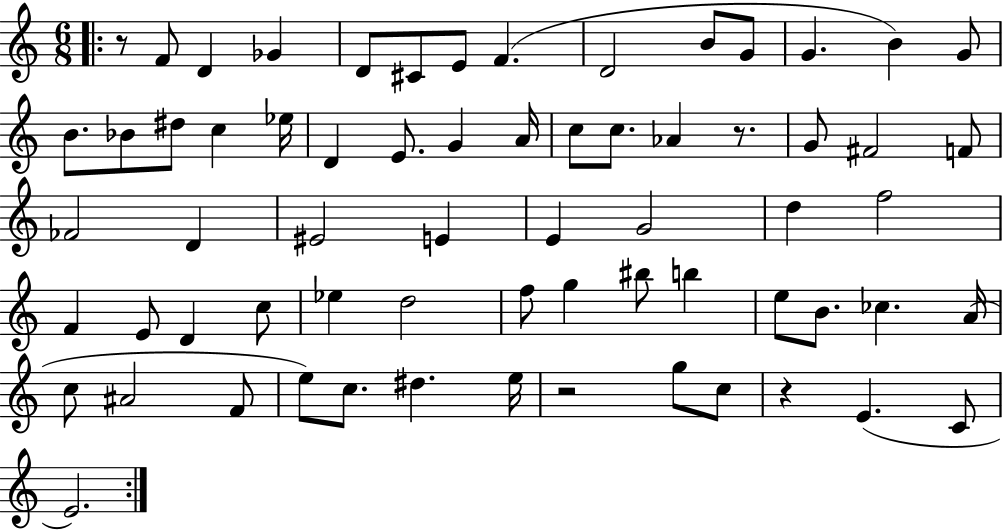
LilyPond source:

{
  \clef treble
  \numericTimeSignature
  \time 6/8
  \key c \major
  \repeat volta 2 { \bar ".|:" r8 f'8 d'4 ges'4 | d'8 cis'8 e'8 f'4.( | d'2 b'8 g'8 | g'4. b'4) g'8 | \break b'8. bes'8 dis''8 c''4 ees''16 | d'4 e'8. g'4 a'16 | c''8 c''8. aes'4 r8. | g'8 fis'2 f'8 | \break fes'2 d'4 | eis'2 e'4 | e'4 g'2 | d''4 f''2 | \break f'4 e'8 d'4 c''8 | ees''4 d''2 | f''8 g''4 bis''8 b''4 | e''8 b'8. ces''4. a'16( | \break c''8 ais'2 f'8 | e''8) c''8. dis''4. e''16 | r2 g''8 c''8 | r4 e'4.( c'8 | \break e'2.) | }
}